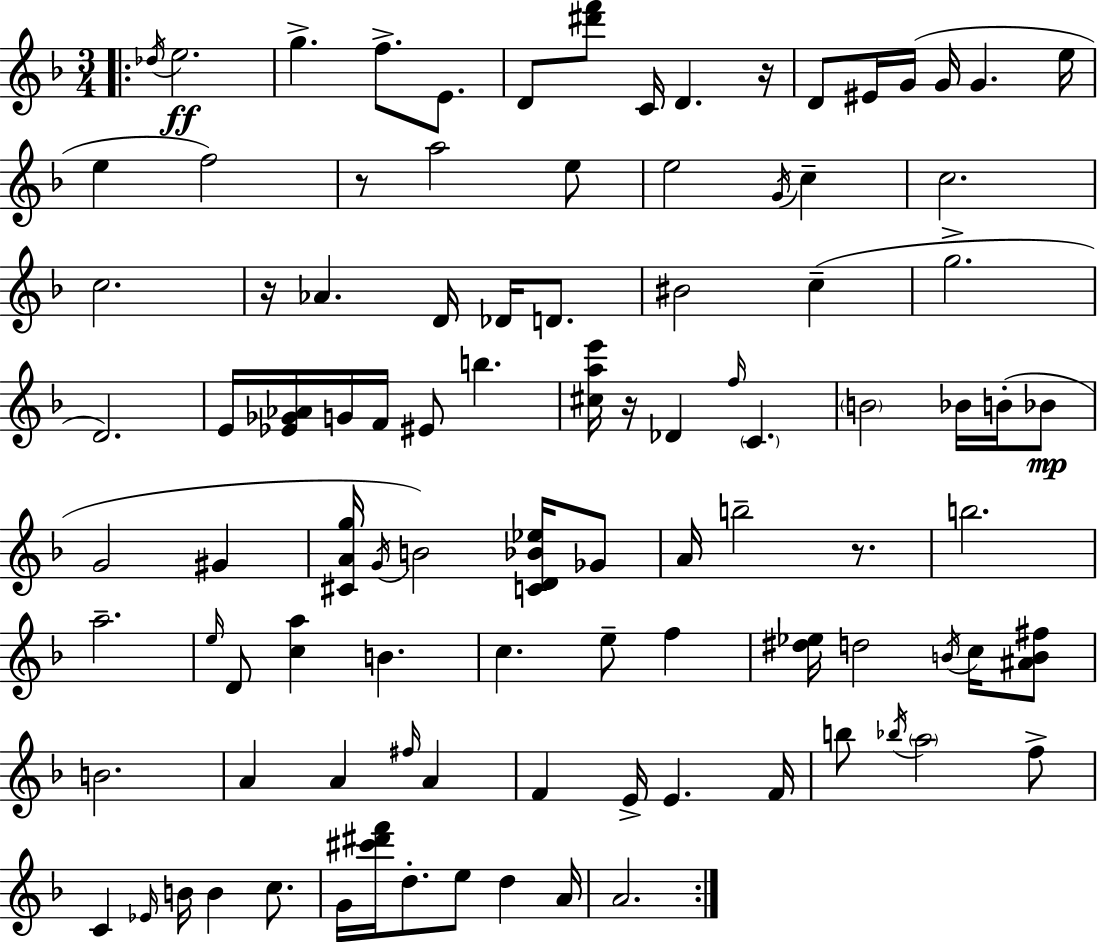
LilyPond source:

{
  \clef treble
  \numericTimeSignature
  \time 3/4
  \key d \minor
  \repeat volta 2 { \bar ".|:" \acciaccatura { des''16 }\ff e''2. | g''4.-> f''8.-> e'8. | d'8 <dis''' f'''>8 c'16 d'4. r16 | d'8 eis'16 g'16( g'16 g'4. e''16 | \break e''4 f''2) | r8 a''2 e''8 | e''2 \acciaccatura { g'16 } c''4-- | c''2. | \break c''2. | r16 aes'4. d'16 des'16 d'8. | bis'2 c''4--( | g''2.-> | \break d'2.) | e'16 <ees' ges' aes'>16 g'16 f'16 eis'8 b''4. | <cis'' a'' e'''>16 r16 des'4 \grace { f''16 } \parenthesize c'4. | \parenthesize b'2 bes'16 b'16-.( bes'8\mp | \break g'2 gis'4 | <cis' a' g''>16 \acciaccatura { g'16 }) b'2 <c' d' bes' ees''>16 ges'8 | a'16 b''2-- r8. | b''2. | \break a''2.-- | \grace { e''16 } d'8 <c'' a''>4 b'4. | c''4. e''8-- f''4 | <dis'' ees''>16 d''2 \acciaccatura { b'16 } c''16 <ais' b' fis''>8 | \break b'2. | a'4 a'4 \grace { fis''16 } a'4 | f'4 e'16-> e'4. f'16 | b''8 \acciaccatura { bes''16 } \parenthesize a''2 f''8-> | \break c'4 \grace { ees'16 } b'16 b'4 c''8. | g'16 <cis''' dis''' f'''>16 d''8.-. e''8 d''4 a'16 | a'2. | }
}